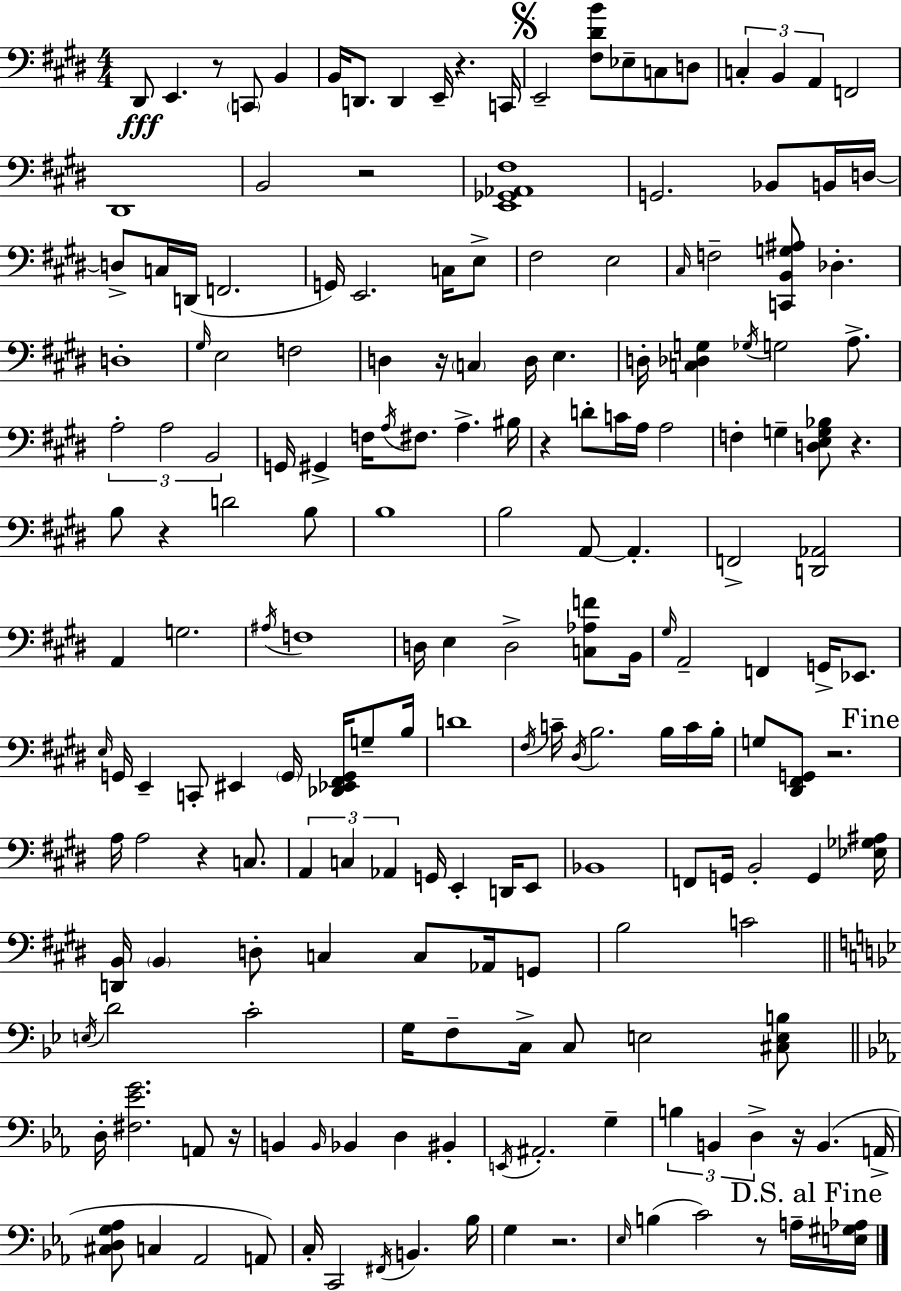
{
  \clef bass
  \numericTimeSignature
  \time 4/4
  \key e \major
  dis,8\fff e,4. r8 \parenthesize c,8 b,4 | b,16 d,8. d,4 e,16-- r4. c,16 | \mark \markup { \musicglyph "scripts.segno" } e,2-- <fis dis' b'>8 ees8-- c8 d8 | \tuplet 3/2 { c4-. b,4 a,4 } f,2 | \break dis,1 | b,2 r2 | <e, ges, aes, fis>1 | g,2. bes,8 b,16 d16~ | \break d8-> c16 d,16( f,2. | g,16) e,2. c16 e8-> | fis2 e2 | \grace { cis16 } f2-- <c, b, g ais>8 des4.-. | \break d1-. | \grace { gis16 } e2 f2 | d4 r16 \parenthesize c4 d16 e4. | d16-. <c des g>4 \acciaccatura { ges16 } g2 a8.-> | \break \tuplet 3/2 { a2-. a2 b,2 } | g,16 gis,4-> f16 \acciaccatura { a16 } fis8. a4.-> bis16 | r4 d'8-. c'16 a16 a2 | f4-. g4-- <d e g bes>8 r4. | \break b8 r4 d'2 b8 | b1 | b2 a,8~ a,4.-. | f,2-> <d, aes,>2 | \break a,4 g2. | \acciaccatura { ais16 } f1 | d16 e4 d2-> <c aes f'>8 b,16 | \grace { gis16 } a,2-- f,4 g,16-> ees,8. | \break \grace { e16 } g,16 e,4-- c,8-. eis,4 \parenthesize g,16 <des, ees, fis, g,>16 g8-- b16 | d'1 | \acciaccatura { fis16 } c'16-- \acciaccatura { dis16 } b2. b16 c'16 b16-. | g8 <dis, fis, g,>8 r2. | \break \once \override Score.RehearsalMark.break-visibility = #begin-of-line-invisible \once \override Score.RehearsalMark.self-alignment-X = #RIGHT \mark "Fine" a16 a2 r4 c8. | \tuplet 3/2 { a,4 c4 aes,4 } g,16 e,4-. d,16 e,8 | bes,1 | f,8 g,16 b,2-. g,4 <ees ges ais>16 | \break <d, b,>16 \parenthesize b,4 d8-. c4 c8 aes,16 g,8 | b2 c'2 | \bar "||" \break \key bes \major \acciaccatura { e16 } d'2 c'2-. | g16 f8-- c16-> c8 e2 <cis e b>8 | \bar "||" \break \key ees \major d16-. <fis ees' g'>2. a,8 r16 | b,4 \grace { b,16 } bes,4 d4 bis,4-. | \acciaccatura { e,16 } ais,2.-. g4-- | \tuplet 3/2 { b4 b,4 d4-> } r16 b,4.( a,16-> | \break <cis d g aes>8 c4 aes,2 a,8) | c16-. c,2 \acciaccatura { fis,16 } b,4. bes16 | g4 r2. | \grace { ees16 }( b4 c'2) r8 a16-- <e gis aes>16 | \break \once \override Score.RehearsalMark.break-visibility = #begin-of-line-invisible \once \override Score.RehearsalMark.self-alignment-X = #RIGHT \mark "D.S. al Fine" \bar "|."
}